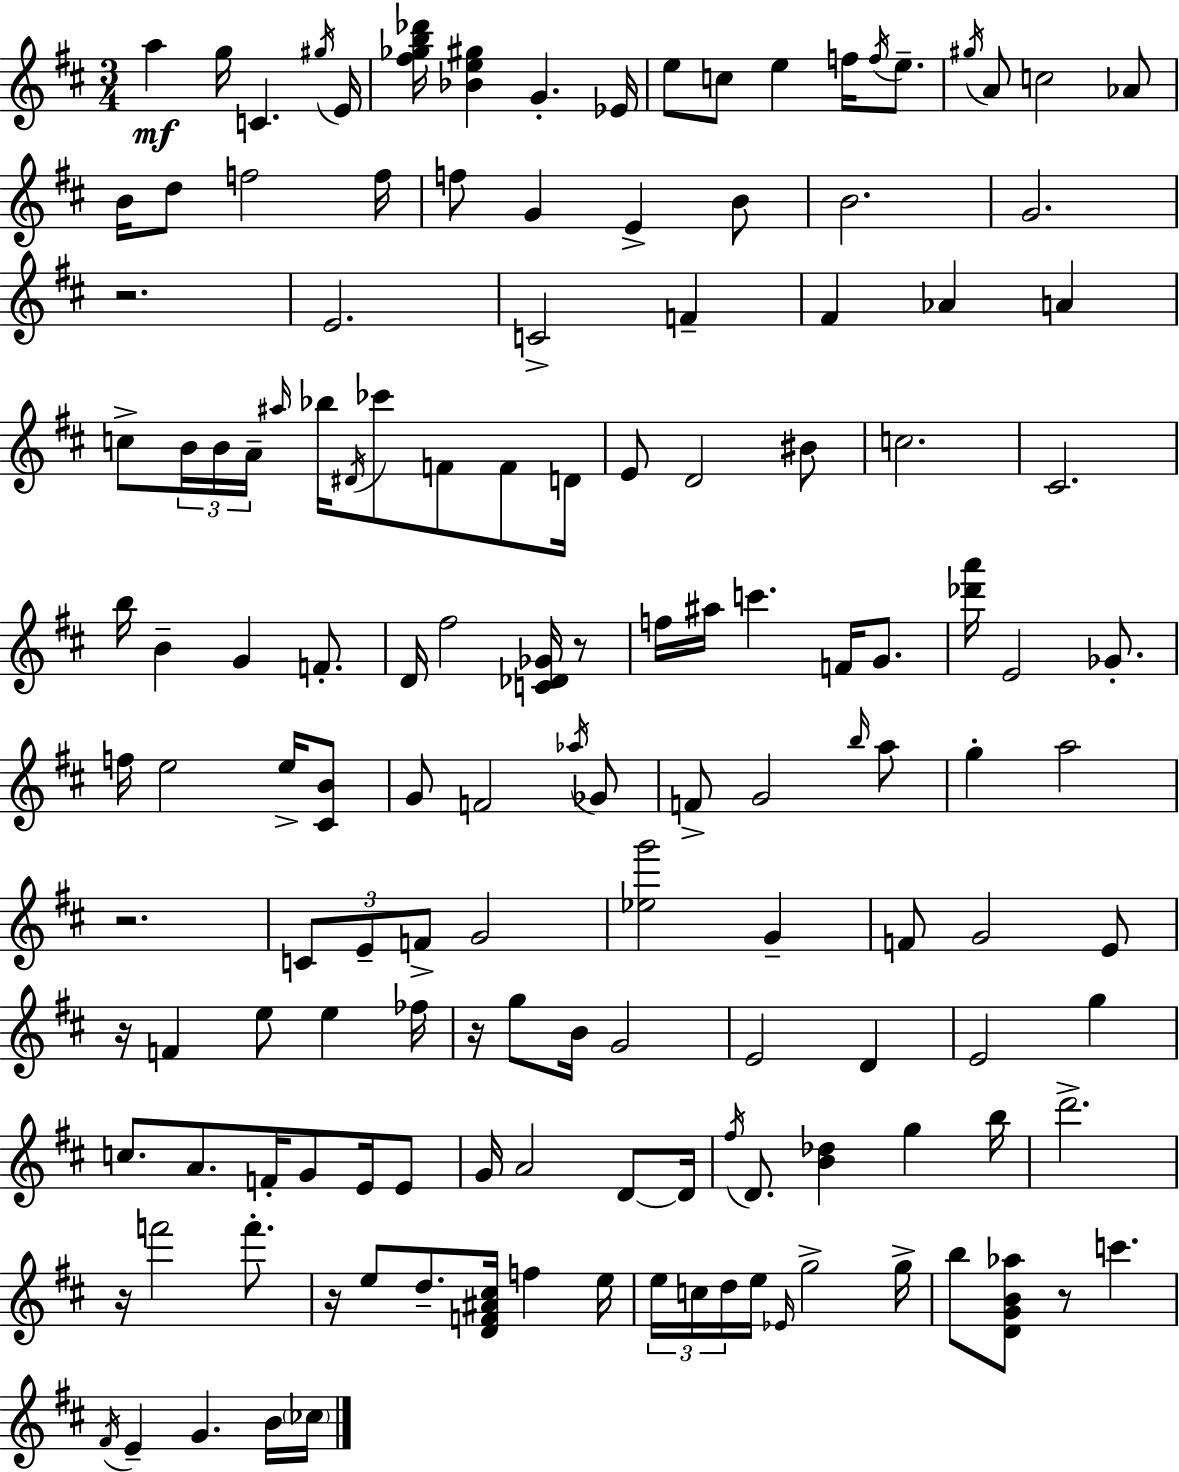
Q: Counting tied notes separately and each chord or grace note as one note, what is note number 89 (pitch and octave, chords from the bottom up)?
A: E4